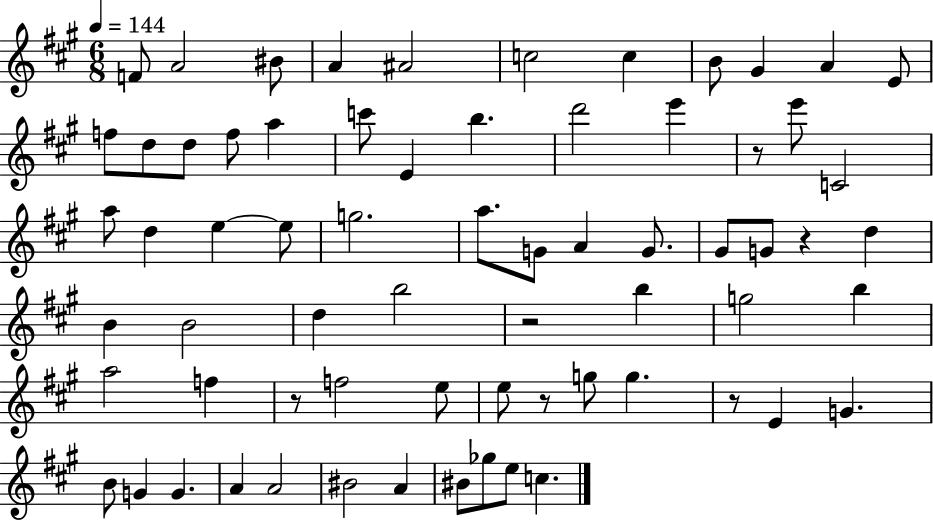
F4/e A4/h B#4/e A4/q A#4/h C5/h C5/q B4/e G#4/q A4/q E4/e F5/e D5/e D5/e F5/e A5/q C6/e E4/q B5/q. D6/h E6/q R/e E6/e C4/h A5/e D5/q E5/q E5/e G5/h. A5/e. G4/e A4/q G4/e. G#4/e G4/e R/q D5/q B4/q B4/h D5/q B5/h R/h B5/q G5/h B5/q A5/h F5/q R/e F5/h E5/e E5/e R/e G5/e G5/q. R/e E4/q G4/q. B4/e G4/q G4/q. A4/q A4/h B#4/h A4/q B#4/e Gb5/e E5/e C5/q.